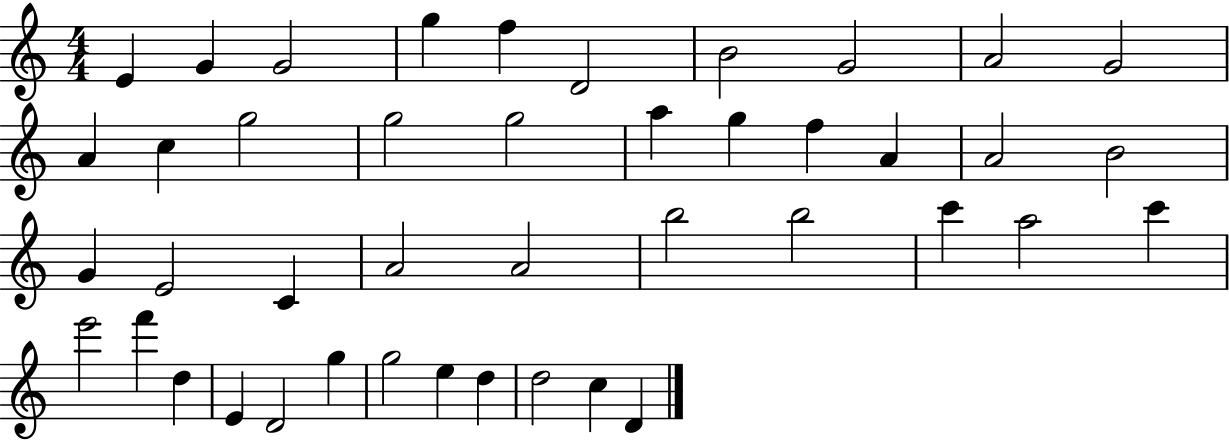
X:1
T:
M:4/4
L:1/8
K:C
E2 G2 G4 | g2 f2 D4 | B4 G4 | A4 G4 |
A2 c2 g4 | g4 g4 | a2 g2 f2 A2 | A4 B4 |
G2 E4 C2 | A4 A4 | b4 b4 | c'2 a4 c'2 |
e'4 f'2 d2 | E2 D4 g2 | g4 e2 d2 | d4 c2 D2 |]